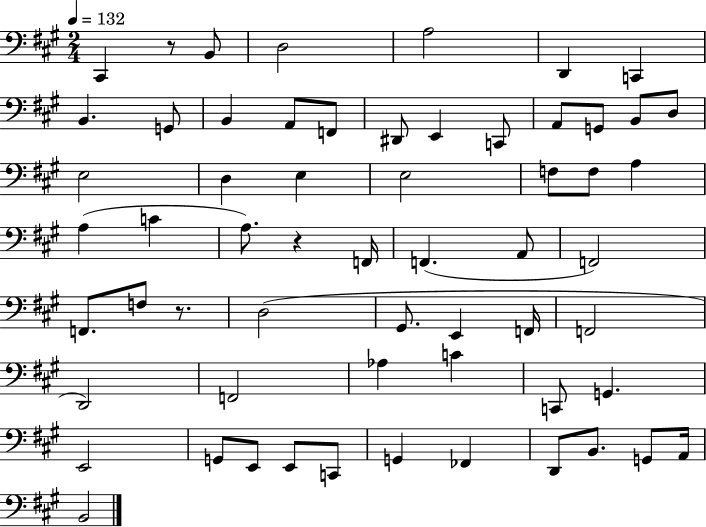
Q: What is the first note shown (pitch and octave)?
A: C#2